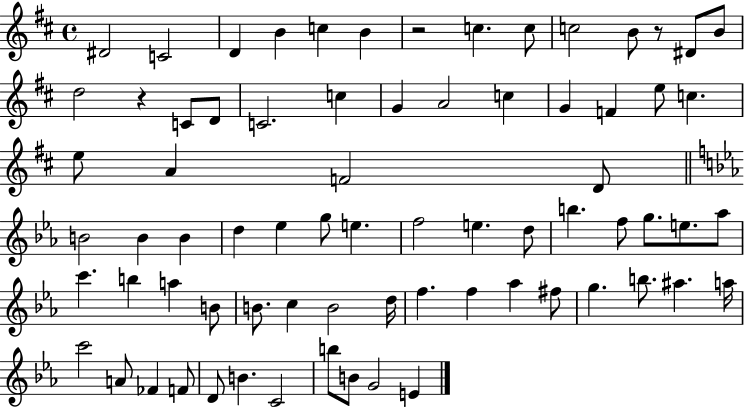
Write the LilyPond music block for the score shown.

{
  \clef treble
  \time 4/4
  \defaultTimeSignature
  \key d \major
  dis'2 c'2 | d'4 b'4 c''4 b'4 | r2 c''4. c''8 | c''2 b'8 r8 dis'8 b'8 | \break d''2 r4 c'8 d'8 | c'2. c''4 | g'4 a'2 c''4 | g'4 f'4 e''8 c''4. | \break e''8 a'4 f'2 d'8 | \bar "||" \break \key ees \major b'2 b'4 b'4 | d''4 ees''4 g''8 e''4. | f''2 e''4. d''8 | b''4. f''8 g''8. e''8. aes''8 | \break c'''4. b''4 a''4 b'8 | b'8. c''4 b'2 d''16 | f''4. f''4 aes''4 fis''8 | g''4. b''8. ais''4. a''16 | \break c'''2 a'8 fes'4 f'8 | d'8 b'4. c'2 | b''8 b'8 g'2 e'4 | \bar "|."
}